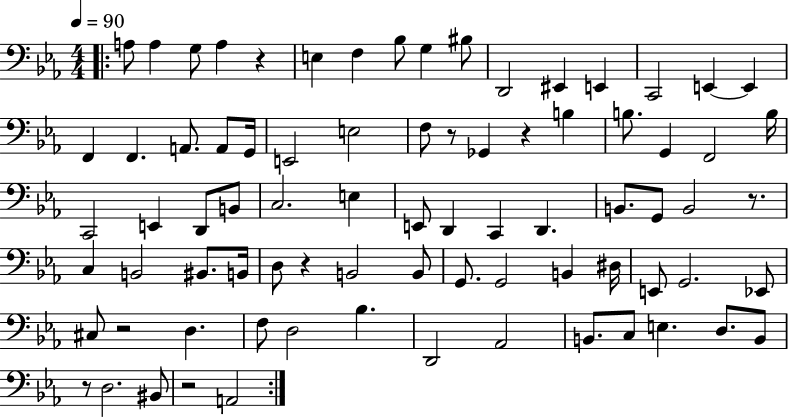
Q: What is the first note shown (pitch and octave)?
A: A3